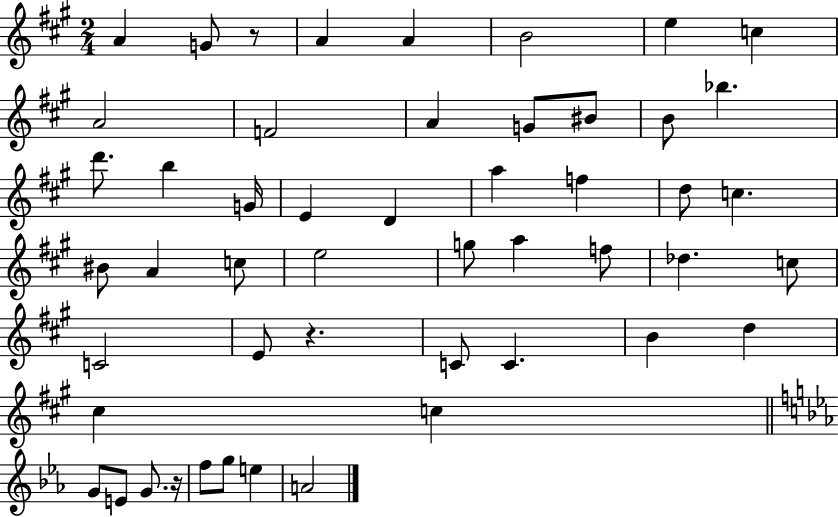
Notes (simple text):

A4/q G4/e R/e A4/q A4/q B4/h E5/q C5/q A4/h F4/h A4/q G4/e B#4/e B4/e Bb5/q. D6/e. B5/q G4/s E4/q D4/q A5/q F5/q D5/e C5/q. B#4/e A4/q C5/e E5/h G5/e A5/q F5/e Db5/q. C5/e C4/h E4/e R/q. C4/e C4/q. B4/q D5/q C#5/q C5/q G4/e E4/e G4/e. R/s F5/e G5/e E5/q A4/h